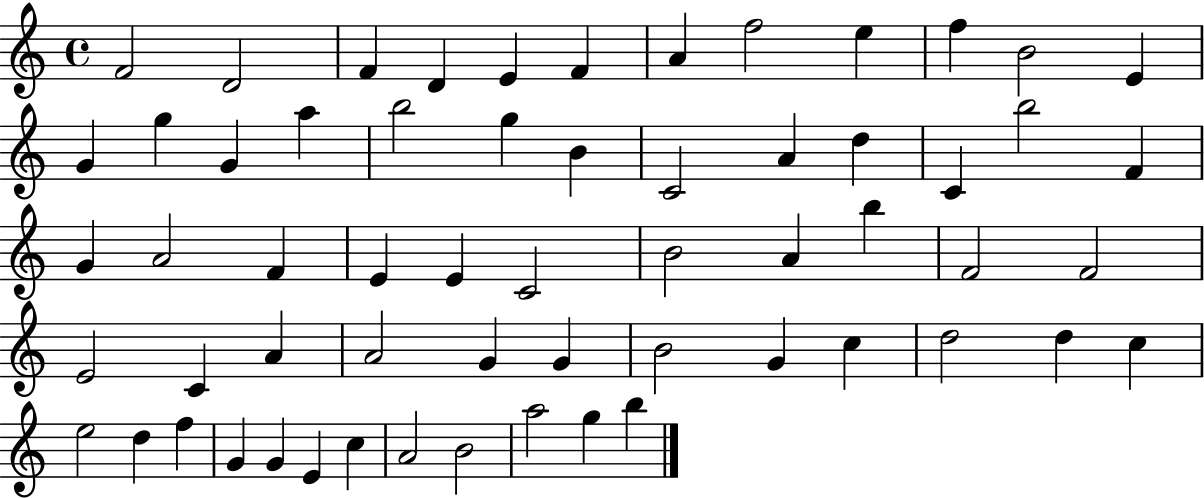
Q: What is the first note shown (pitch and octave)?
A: F4